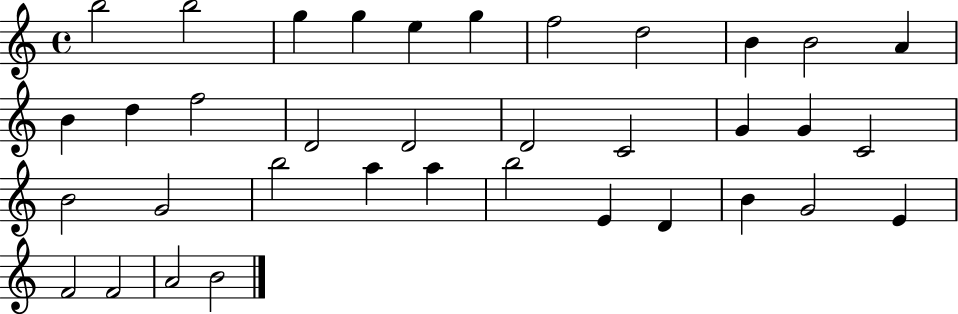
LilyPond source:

{
  \clef treble
  \time 4/4
  \defaultTimeSignature
  \key c \major
  b''2 b''2 | g''4 g''4 e''4 g''4 | f''2 d''2 | b'4 b'2 a'4 | \break b'4 d''4 f''2 | d'2 d'2 | d'2 c'2 | g'4 g'4 c'2 | \break b'2 g'2 | b''2 a''4 a''4 | b''2 e'4 d'4 | b'4 g'2 e'4 | \break f'2 f'2 | a'2 b'2 | \bar "|."
}